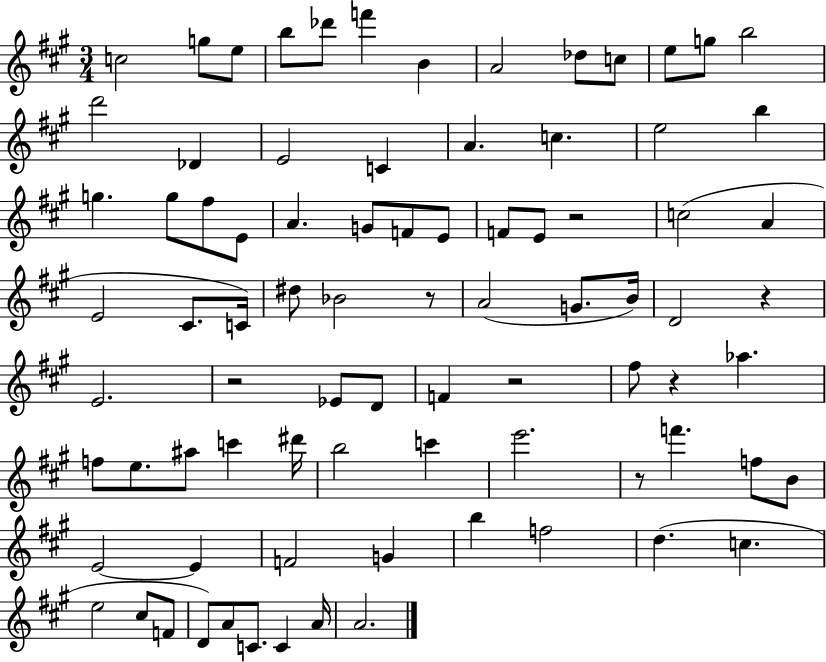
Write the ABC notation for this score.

X:1
T:
M:3/4
L:1/8
K:A
=c4 =g e | b _d' =f'2 B2 | A4 _d =c | e =g b4 |
d'4 _D2 | E4 =C2 | A3 =c3 | e4 b2 |
=g3 =g f E | A3 =G =F E | =F E z4 | (=c4 A2 |
E4 C3/2 =C/2) | ^d _B4 z | (A4 =G3/2 B/2) | D4 z2 |
E6 | z4 _E D | =F2 z4 | f z2 _a3 |
=f e3/2 ^a =c'2 ^d'/2 | b4 =c'2 | e'6 | z =f'3 =f B |
E4- E2 | =F4 =G2 | b2 =f4 | (d3 =c3 |
e4 c =F | D) A =C3/2 =C2 A/2 | A6 |]